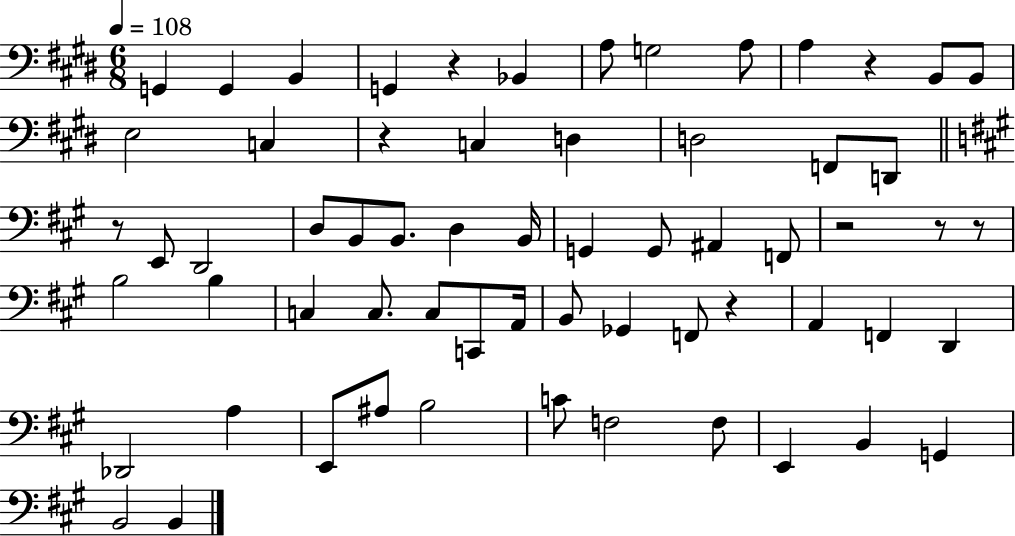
{
  \clef bass
  \numericTimeSignature
  \time 6/8
  \key e \major
  \tempo 4 = 108
  g,4 g,4 b,4 | g,4 r4 bes,4 | a8 g2 a8 | a4 r4 b,8 b,8 | \break e2 c4 | r4 c4 d4 | d2 f,8 d,8 | \bar "||" \break \key a \major r8 e,8 d,2 | d8 b,8 b,8. d4 b,16 | g,4 g,8 ais,4 f,8 | r2 r8 r8 | \break b2 b4 | c4 c8. c8 c,8 a,16 | b,8 ges,4 f,8 r4 | a,4 f,4 d,4 | \break des,2 a4 | e,8 ais8 b2 | c'8 f2 f8 | e,4 b,4 g,4 | \break b,2 b,4 | \bar "|."
}